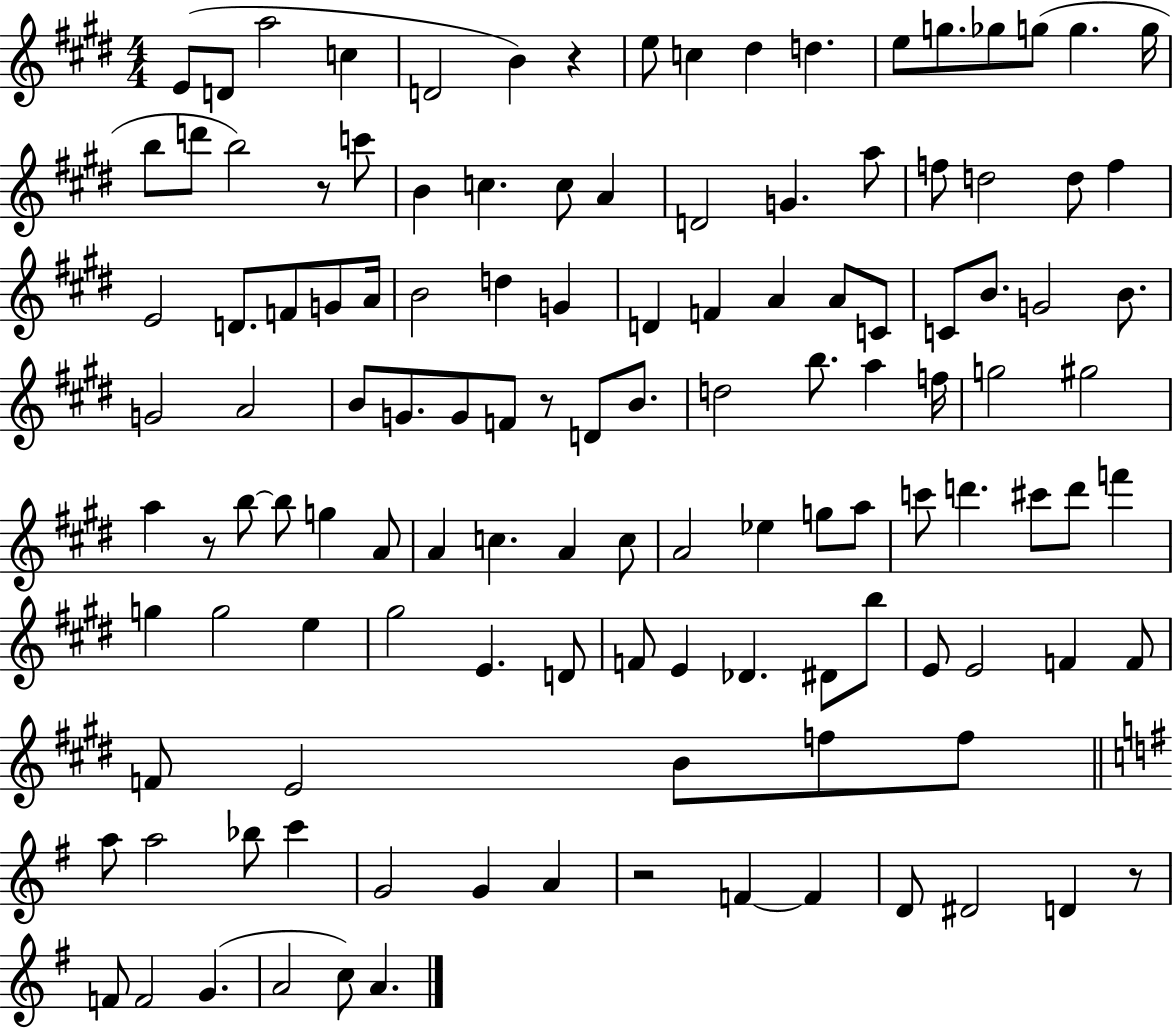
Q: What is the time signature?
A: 4/4